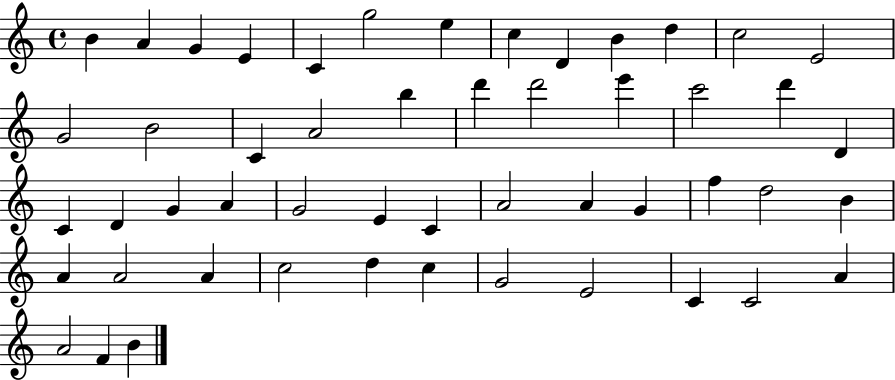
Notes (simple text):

B4/q A4/q G4/q E4/q C4/q G5/h E5/q C5/q D4/q B4/q D5/q C5/h E4/h G4/h B4/h C4/q A4/h B5/q D6/q D6/h E6/q C6/h D6/q D4/q C4/q D4/q G4/q A4/q G4/h E4/q C4/q A4/h A4/q G4/q F5/q D5/h B4/q A4/q A4/h A4/q C5/h D5/q C5/q G4/h E4/h C4/q C4/h A4/q A4/h F4/q B4/q